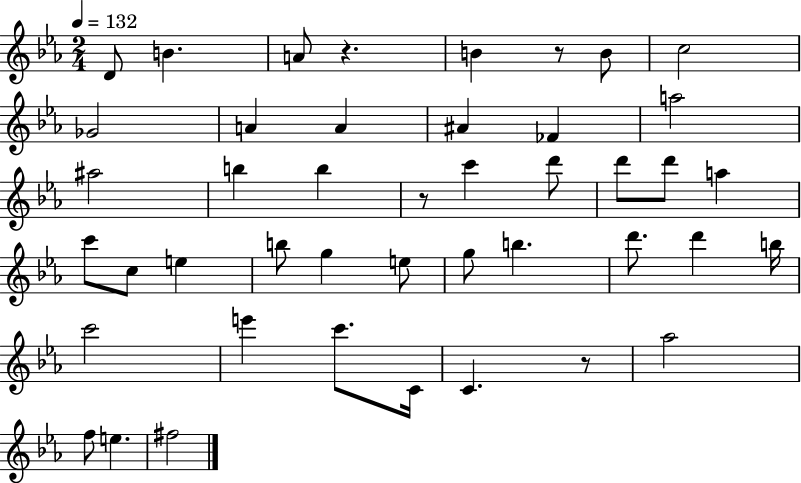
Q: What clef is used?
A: treble